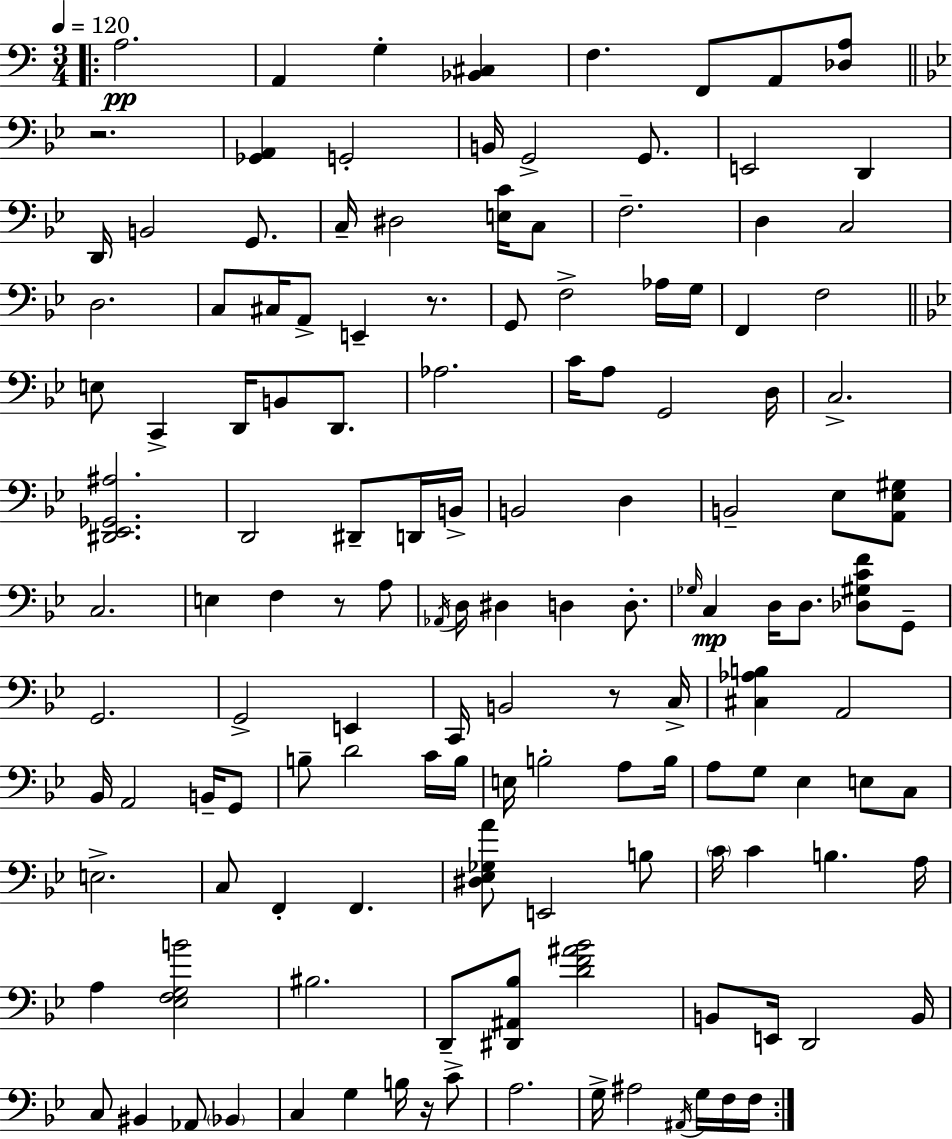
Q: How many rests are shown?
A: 5